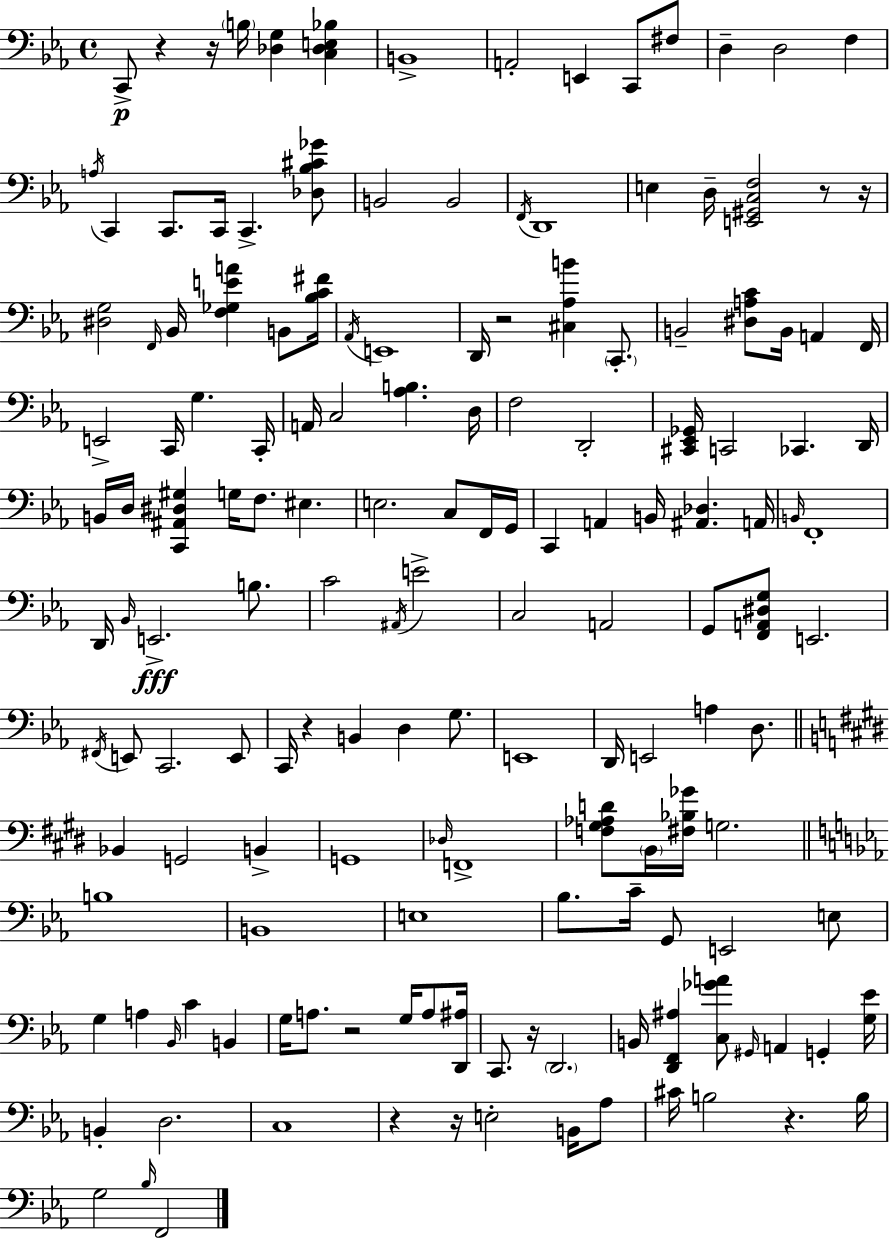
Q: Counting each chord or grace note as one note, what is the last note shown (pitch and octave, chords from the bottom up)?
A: F2